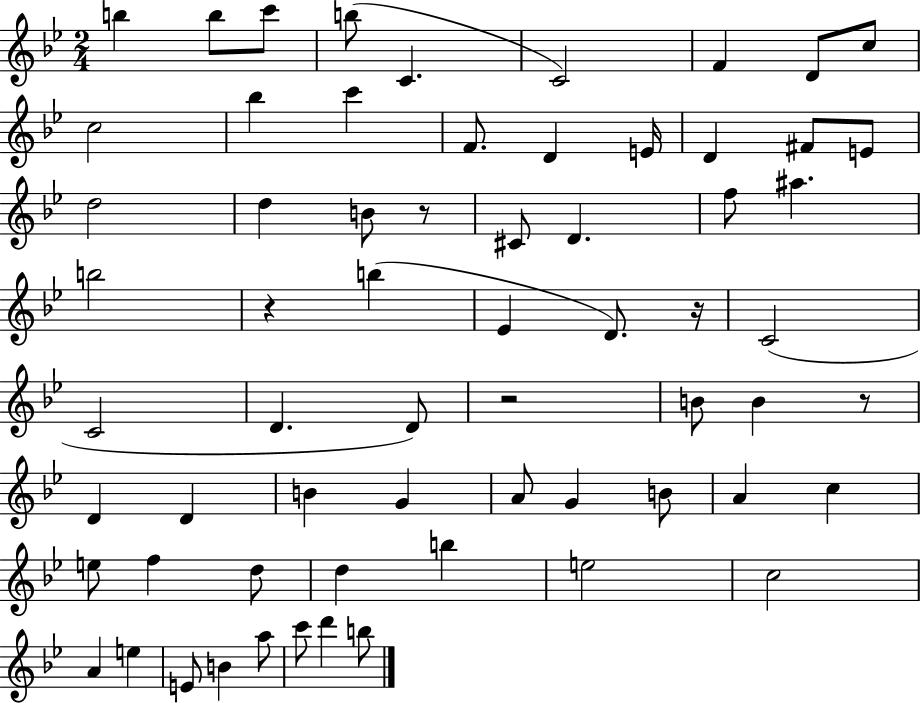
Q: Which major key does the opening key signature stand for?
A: Bb major